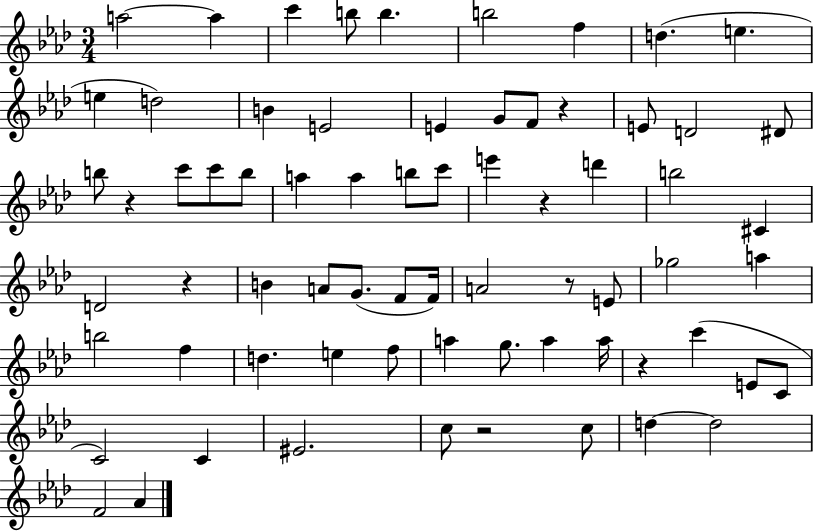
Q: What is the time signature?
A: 3/4